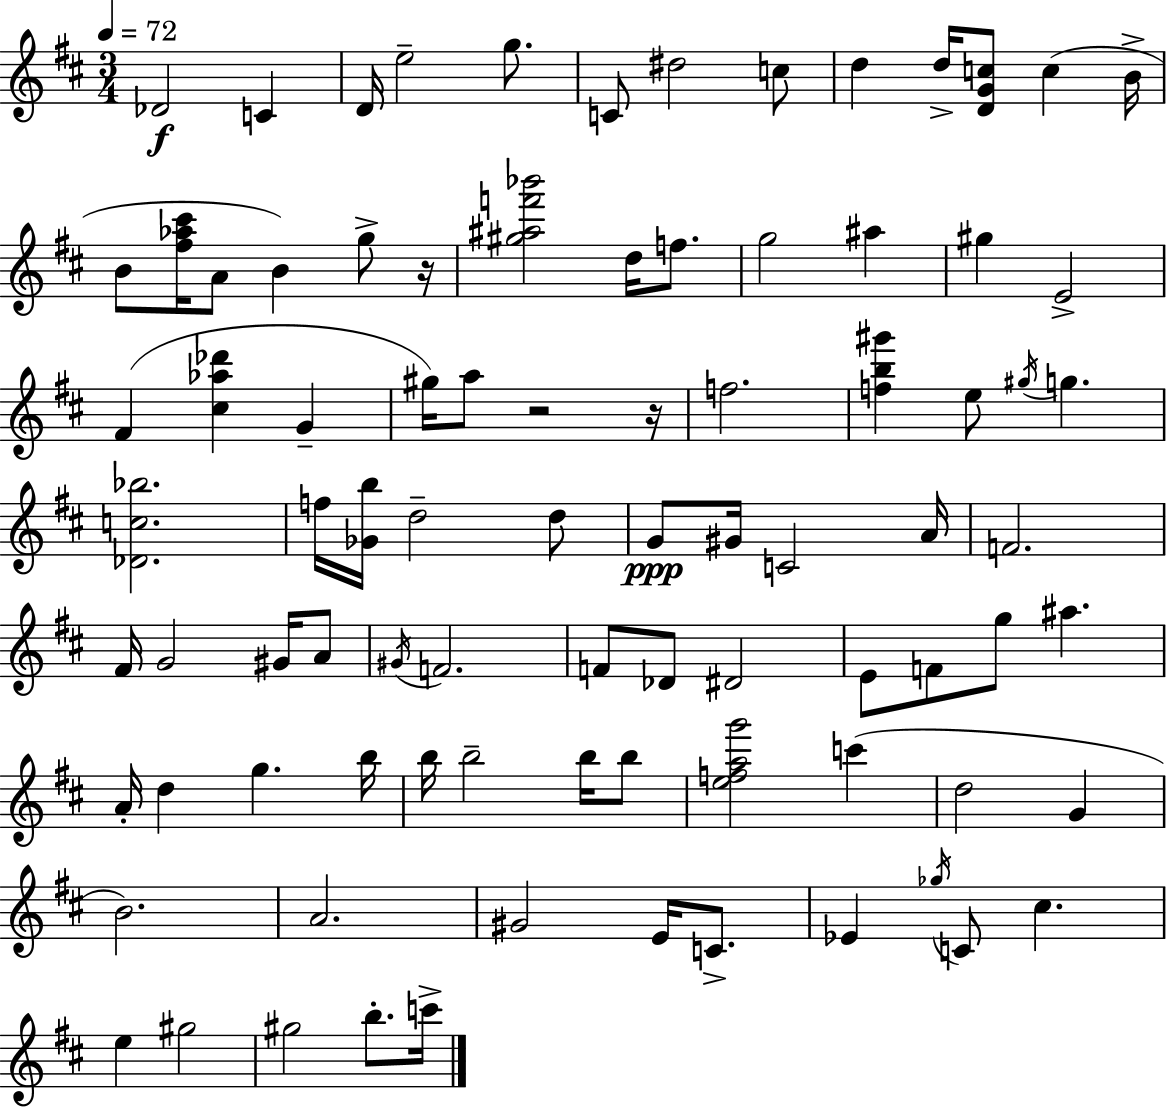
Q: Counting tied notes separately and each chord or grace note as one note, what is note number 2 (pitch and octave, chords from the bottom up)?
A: C4